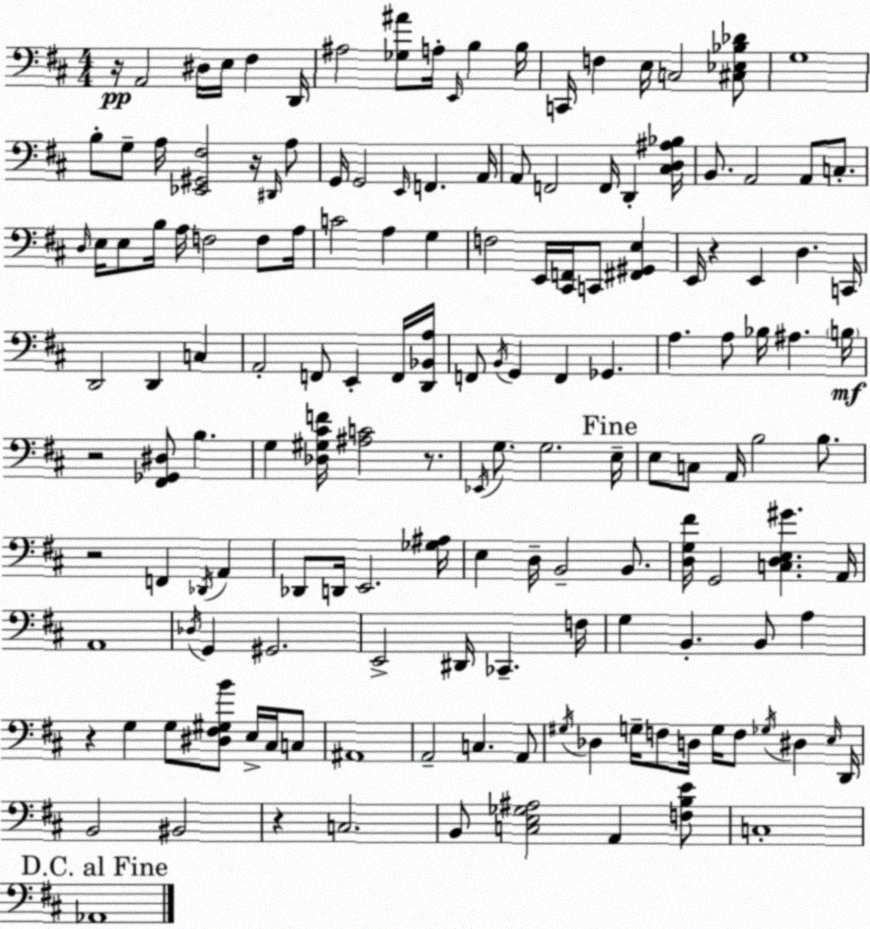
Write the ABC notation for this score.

X:1
T:
M:4/4
L:1/8
K:D clef=bass
!pp!z/2 A,,4 ^D,/2 E,/2 F,2 =D,,/2 | ^A,4 [_G,^A] .=A,/2 {E,,/2} B,2 B,/2 | =C,,/2 =F,2 E,/2 =C,4 [^C,_E,_B,_D] | G,8 |
.B, !tenuto!G, A,/2 [_E,,^G,,F,]4 z/2 {^D,,/2} A, | G,,/2 G,,4 {E,,/2} =F,,3 A,,/2 | A,, =F,,4 =F,,/2 .D,,2 [C,D,^A,_B,]/2 | B,,3/2 A,,4 A,, .=C,3/2 |
{D,/2} E,/2 E, B,/2 A,/2 =F,4 =F, A,/2 | =C4 A,2 G,2 | =F,4 E,,/2 [C,,=F,,]/2 =C,, [^F,,^G,,E,]2 | E,,/2 z2 E,,2 D,3 =C,,/2 |
D,,4 D,,2 =C,2 | .A,,4 =F,, .E,,2 =F,,/2 [D,,_B,,A,]/2 | =F,, {/B,,/2} G,,2 =F,,2 _G,,3 | A,3 A, _B,/2 ^A,3 !mf!=B,/2 |
z4 [F,,_G,,^D,] B,3 | G,2 [_D,^G,C=F]/2 [^A,=C]4 z3/2 | {/_E,,/2} G,3/2 G,6 !tenuto!=E,/2 "^Fine"| E, =C, A,,/2 B,4 B,3/2 |
z4 =F,,2 {/_D,,/2} A,,2 | _D,, =D,,/2 E,,6 [_G,^A,]/2 | E,2 !tenuto!D,/2 !tenuto!B,,4 B,,3/2 | [D,G,F]/2 G,,4 [=C,D,E,^G]3 A,,/2 |
A,,8 | {/_D,/2} G,,2 ^G,,6 | !accent!E,,4 ^D,,/2 !tenuto!_C,,3 =F,/2 | G,2 .B,,3 B,, A,2 |
z2 G,2 G, [^D,F,^G,B] !accent!E,/2 C,/2 =C, | ^A,,8 | !tenuto!A,,4 =C,3 A,, | {/^G,/2} _D,2 !tenuto!=G,/2 =F, =D,/2 =G,/2 =F, {/_G,/2} ^D,2 {E,/2} =D,,/2 |
B,,4 ^B,,4 | z2 =C,6 | B,, [=C,E,_G,^A,]4 =A,,2 [=F,B,E] | .=C,8 |
_A,,8 "^D.C. al Fine"|]